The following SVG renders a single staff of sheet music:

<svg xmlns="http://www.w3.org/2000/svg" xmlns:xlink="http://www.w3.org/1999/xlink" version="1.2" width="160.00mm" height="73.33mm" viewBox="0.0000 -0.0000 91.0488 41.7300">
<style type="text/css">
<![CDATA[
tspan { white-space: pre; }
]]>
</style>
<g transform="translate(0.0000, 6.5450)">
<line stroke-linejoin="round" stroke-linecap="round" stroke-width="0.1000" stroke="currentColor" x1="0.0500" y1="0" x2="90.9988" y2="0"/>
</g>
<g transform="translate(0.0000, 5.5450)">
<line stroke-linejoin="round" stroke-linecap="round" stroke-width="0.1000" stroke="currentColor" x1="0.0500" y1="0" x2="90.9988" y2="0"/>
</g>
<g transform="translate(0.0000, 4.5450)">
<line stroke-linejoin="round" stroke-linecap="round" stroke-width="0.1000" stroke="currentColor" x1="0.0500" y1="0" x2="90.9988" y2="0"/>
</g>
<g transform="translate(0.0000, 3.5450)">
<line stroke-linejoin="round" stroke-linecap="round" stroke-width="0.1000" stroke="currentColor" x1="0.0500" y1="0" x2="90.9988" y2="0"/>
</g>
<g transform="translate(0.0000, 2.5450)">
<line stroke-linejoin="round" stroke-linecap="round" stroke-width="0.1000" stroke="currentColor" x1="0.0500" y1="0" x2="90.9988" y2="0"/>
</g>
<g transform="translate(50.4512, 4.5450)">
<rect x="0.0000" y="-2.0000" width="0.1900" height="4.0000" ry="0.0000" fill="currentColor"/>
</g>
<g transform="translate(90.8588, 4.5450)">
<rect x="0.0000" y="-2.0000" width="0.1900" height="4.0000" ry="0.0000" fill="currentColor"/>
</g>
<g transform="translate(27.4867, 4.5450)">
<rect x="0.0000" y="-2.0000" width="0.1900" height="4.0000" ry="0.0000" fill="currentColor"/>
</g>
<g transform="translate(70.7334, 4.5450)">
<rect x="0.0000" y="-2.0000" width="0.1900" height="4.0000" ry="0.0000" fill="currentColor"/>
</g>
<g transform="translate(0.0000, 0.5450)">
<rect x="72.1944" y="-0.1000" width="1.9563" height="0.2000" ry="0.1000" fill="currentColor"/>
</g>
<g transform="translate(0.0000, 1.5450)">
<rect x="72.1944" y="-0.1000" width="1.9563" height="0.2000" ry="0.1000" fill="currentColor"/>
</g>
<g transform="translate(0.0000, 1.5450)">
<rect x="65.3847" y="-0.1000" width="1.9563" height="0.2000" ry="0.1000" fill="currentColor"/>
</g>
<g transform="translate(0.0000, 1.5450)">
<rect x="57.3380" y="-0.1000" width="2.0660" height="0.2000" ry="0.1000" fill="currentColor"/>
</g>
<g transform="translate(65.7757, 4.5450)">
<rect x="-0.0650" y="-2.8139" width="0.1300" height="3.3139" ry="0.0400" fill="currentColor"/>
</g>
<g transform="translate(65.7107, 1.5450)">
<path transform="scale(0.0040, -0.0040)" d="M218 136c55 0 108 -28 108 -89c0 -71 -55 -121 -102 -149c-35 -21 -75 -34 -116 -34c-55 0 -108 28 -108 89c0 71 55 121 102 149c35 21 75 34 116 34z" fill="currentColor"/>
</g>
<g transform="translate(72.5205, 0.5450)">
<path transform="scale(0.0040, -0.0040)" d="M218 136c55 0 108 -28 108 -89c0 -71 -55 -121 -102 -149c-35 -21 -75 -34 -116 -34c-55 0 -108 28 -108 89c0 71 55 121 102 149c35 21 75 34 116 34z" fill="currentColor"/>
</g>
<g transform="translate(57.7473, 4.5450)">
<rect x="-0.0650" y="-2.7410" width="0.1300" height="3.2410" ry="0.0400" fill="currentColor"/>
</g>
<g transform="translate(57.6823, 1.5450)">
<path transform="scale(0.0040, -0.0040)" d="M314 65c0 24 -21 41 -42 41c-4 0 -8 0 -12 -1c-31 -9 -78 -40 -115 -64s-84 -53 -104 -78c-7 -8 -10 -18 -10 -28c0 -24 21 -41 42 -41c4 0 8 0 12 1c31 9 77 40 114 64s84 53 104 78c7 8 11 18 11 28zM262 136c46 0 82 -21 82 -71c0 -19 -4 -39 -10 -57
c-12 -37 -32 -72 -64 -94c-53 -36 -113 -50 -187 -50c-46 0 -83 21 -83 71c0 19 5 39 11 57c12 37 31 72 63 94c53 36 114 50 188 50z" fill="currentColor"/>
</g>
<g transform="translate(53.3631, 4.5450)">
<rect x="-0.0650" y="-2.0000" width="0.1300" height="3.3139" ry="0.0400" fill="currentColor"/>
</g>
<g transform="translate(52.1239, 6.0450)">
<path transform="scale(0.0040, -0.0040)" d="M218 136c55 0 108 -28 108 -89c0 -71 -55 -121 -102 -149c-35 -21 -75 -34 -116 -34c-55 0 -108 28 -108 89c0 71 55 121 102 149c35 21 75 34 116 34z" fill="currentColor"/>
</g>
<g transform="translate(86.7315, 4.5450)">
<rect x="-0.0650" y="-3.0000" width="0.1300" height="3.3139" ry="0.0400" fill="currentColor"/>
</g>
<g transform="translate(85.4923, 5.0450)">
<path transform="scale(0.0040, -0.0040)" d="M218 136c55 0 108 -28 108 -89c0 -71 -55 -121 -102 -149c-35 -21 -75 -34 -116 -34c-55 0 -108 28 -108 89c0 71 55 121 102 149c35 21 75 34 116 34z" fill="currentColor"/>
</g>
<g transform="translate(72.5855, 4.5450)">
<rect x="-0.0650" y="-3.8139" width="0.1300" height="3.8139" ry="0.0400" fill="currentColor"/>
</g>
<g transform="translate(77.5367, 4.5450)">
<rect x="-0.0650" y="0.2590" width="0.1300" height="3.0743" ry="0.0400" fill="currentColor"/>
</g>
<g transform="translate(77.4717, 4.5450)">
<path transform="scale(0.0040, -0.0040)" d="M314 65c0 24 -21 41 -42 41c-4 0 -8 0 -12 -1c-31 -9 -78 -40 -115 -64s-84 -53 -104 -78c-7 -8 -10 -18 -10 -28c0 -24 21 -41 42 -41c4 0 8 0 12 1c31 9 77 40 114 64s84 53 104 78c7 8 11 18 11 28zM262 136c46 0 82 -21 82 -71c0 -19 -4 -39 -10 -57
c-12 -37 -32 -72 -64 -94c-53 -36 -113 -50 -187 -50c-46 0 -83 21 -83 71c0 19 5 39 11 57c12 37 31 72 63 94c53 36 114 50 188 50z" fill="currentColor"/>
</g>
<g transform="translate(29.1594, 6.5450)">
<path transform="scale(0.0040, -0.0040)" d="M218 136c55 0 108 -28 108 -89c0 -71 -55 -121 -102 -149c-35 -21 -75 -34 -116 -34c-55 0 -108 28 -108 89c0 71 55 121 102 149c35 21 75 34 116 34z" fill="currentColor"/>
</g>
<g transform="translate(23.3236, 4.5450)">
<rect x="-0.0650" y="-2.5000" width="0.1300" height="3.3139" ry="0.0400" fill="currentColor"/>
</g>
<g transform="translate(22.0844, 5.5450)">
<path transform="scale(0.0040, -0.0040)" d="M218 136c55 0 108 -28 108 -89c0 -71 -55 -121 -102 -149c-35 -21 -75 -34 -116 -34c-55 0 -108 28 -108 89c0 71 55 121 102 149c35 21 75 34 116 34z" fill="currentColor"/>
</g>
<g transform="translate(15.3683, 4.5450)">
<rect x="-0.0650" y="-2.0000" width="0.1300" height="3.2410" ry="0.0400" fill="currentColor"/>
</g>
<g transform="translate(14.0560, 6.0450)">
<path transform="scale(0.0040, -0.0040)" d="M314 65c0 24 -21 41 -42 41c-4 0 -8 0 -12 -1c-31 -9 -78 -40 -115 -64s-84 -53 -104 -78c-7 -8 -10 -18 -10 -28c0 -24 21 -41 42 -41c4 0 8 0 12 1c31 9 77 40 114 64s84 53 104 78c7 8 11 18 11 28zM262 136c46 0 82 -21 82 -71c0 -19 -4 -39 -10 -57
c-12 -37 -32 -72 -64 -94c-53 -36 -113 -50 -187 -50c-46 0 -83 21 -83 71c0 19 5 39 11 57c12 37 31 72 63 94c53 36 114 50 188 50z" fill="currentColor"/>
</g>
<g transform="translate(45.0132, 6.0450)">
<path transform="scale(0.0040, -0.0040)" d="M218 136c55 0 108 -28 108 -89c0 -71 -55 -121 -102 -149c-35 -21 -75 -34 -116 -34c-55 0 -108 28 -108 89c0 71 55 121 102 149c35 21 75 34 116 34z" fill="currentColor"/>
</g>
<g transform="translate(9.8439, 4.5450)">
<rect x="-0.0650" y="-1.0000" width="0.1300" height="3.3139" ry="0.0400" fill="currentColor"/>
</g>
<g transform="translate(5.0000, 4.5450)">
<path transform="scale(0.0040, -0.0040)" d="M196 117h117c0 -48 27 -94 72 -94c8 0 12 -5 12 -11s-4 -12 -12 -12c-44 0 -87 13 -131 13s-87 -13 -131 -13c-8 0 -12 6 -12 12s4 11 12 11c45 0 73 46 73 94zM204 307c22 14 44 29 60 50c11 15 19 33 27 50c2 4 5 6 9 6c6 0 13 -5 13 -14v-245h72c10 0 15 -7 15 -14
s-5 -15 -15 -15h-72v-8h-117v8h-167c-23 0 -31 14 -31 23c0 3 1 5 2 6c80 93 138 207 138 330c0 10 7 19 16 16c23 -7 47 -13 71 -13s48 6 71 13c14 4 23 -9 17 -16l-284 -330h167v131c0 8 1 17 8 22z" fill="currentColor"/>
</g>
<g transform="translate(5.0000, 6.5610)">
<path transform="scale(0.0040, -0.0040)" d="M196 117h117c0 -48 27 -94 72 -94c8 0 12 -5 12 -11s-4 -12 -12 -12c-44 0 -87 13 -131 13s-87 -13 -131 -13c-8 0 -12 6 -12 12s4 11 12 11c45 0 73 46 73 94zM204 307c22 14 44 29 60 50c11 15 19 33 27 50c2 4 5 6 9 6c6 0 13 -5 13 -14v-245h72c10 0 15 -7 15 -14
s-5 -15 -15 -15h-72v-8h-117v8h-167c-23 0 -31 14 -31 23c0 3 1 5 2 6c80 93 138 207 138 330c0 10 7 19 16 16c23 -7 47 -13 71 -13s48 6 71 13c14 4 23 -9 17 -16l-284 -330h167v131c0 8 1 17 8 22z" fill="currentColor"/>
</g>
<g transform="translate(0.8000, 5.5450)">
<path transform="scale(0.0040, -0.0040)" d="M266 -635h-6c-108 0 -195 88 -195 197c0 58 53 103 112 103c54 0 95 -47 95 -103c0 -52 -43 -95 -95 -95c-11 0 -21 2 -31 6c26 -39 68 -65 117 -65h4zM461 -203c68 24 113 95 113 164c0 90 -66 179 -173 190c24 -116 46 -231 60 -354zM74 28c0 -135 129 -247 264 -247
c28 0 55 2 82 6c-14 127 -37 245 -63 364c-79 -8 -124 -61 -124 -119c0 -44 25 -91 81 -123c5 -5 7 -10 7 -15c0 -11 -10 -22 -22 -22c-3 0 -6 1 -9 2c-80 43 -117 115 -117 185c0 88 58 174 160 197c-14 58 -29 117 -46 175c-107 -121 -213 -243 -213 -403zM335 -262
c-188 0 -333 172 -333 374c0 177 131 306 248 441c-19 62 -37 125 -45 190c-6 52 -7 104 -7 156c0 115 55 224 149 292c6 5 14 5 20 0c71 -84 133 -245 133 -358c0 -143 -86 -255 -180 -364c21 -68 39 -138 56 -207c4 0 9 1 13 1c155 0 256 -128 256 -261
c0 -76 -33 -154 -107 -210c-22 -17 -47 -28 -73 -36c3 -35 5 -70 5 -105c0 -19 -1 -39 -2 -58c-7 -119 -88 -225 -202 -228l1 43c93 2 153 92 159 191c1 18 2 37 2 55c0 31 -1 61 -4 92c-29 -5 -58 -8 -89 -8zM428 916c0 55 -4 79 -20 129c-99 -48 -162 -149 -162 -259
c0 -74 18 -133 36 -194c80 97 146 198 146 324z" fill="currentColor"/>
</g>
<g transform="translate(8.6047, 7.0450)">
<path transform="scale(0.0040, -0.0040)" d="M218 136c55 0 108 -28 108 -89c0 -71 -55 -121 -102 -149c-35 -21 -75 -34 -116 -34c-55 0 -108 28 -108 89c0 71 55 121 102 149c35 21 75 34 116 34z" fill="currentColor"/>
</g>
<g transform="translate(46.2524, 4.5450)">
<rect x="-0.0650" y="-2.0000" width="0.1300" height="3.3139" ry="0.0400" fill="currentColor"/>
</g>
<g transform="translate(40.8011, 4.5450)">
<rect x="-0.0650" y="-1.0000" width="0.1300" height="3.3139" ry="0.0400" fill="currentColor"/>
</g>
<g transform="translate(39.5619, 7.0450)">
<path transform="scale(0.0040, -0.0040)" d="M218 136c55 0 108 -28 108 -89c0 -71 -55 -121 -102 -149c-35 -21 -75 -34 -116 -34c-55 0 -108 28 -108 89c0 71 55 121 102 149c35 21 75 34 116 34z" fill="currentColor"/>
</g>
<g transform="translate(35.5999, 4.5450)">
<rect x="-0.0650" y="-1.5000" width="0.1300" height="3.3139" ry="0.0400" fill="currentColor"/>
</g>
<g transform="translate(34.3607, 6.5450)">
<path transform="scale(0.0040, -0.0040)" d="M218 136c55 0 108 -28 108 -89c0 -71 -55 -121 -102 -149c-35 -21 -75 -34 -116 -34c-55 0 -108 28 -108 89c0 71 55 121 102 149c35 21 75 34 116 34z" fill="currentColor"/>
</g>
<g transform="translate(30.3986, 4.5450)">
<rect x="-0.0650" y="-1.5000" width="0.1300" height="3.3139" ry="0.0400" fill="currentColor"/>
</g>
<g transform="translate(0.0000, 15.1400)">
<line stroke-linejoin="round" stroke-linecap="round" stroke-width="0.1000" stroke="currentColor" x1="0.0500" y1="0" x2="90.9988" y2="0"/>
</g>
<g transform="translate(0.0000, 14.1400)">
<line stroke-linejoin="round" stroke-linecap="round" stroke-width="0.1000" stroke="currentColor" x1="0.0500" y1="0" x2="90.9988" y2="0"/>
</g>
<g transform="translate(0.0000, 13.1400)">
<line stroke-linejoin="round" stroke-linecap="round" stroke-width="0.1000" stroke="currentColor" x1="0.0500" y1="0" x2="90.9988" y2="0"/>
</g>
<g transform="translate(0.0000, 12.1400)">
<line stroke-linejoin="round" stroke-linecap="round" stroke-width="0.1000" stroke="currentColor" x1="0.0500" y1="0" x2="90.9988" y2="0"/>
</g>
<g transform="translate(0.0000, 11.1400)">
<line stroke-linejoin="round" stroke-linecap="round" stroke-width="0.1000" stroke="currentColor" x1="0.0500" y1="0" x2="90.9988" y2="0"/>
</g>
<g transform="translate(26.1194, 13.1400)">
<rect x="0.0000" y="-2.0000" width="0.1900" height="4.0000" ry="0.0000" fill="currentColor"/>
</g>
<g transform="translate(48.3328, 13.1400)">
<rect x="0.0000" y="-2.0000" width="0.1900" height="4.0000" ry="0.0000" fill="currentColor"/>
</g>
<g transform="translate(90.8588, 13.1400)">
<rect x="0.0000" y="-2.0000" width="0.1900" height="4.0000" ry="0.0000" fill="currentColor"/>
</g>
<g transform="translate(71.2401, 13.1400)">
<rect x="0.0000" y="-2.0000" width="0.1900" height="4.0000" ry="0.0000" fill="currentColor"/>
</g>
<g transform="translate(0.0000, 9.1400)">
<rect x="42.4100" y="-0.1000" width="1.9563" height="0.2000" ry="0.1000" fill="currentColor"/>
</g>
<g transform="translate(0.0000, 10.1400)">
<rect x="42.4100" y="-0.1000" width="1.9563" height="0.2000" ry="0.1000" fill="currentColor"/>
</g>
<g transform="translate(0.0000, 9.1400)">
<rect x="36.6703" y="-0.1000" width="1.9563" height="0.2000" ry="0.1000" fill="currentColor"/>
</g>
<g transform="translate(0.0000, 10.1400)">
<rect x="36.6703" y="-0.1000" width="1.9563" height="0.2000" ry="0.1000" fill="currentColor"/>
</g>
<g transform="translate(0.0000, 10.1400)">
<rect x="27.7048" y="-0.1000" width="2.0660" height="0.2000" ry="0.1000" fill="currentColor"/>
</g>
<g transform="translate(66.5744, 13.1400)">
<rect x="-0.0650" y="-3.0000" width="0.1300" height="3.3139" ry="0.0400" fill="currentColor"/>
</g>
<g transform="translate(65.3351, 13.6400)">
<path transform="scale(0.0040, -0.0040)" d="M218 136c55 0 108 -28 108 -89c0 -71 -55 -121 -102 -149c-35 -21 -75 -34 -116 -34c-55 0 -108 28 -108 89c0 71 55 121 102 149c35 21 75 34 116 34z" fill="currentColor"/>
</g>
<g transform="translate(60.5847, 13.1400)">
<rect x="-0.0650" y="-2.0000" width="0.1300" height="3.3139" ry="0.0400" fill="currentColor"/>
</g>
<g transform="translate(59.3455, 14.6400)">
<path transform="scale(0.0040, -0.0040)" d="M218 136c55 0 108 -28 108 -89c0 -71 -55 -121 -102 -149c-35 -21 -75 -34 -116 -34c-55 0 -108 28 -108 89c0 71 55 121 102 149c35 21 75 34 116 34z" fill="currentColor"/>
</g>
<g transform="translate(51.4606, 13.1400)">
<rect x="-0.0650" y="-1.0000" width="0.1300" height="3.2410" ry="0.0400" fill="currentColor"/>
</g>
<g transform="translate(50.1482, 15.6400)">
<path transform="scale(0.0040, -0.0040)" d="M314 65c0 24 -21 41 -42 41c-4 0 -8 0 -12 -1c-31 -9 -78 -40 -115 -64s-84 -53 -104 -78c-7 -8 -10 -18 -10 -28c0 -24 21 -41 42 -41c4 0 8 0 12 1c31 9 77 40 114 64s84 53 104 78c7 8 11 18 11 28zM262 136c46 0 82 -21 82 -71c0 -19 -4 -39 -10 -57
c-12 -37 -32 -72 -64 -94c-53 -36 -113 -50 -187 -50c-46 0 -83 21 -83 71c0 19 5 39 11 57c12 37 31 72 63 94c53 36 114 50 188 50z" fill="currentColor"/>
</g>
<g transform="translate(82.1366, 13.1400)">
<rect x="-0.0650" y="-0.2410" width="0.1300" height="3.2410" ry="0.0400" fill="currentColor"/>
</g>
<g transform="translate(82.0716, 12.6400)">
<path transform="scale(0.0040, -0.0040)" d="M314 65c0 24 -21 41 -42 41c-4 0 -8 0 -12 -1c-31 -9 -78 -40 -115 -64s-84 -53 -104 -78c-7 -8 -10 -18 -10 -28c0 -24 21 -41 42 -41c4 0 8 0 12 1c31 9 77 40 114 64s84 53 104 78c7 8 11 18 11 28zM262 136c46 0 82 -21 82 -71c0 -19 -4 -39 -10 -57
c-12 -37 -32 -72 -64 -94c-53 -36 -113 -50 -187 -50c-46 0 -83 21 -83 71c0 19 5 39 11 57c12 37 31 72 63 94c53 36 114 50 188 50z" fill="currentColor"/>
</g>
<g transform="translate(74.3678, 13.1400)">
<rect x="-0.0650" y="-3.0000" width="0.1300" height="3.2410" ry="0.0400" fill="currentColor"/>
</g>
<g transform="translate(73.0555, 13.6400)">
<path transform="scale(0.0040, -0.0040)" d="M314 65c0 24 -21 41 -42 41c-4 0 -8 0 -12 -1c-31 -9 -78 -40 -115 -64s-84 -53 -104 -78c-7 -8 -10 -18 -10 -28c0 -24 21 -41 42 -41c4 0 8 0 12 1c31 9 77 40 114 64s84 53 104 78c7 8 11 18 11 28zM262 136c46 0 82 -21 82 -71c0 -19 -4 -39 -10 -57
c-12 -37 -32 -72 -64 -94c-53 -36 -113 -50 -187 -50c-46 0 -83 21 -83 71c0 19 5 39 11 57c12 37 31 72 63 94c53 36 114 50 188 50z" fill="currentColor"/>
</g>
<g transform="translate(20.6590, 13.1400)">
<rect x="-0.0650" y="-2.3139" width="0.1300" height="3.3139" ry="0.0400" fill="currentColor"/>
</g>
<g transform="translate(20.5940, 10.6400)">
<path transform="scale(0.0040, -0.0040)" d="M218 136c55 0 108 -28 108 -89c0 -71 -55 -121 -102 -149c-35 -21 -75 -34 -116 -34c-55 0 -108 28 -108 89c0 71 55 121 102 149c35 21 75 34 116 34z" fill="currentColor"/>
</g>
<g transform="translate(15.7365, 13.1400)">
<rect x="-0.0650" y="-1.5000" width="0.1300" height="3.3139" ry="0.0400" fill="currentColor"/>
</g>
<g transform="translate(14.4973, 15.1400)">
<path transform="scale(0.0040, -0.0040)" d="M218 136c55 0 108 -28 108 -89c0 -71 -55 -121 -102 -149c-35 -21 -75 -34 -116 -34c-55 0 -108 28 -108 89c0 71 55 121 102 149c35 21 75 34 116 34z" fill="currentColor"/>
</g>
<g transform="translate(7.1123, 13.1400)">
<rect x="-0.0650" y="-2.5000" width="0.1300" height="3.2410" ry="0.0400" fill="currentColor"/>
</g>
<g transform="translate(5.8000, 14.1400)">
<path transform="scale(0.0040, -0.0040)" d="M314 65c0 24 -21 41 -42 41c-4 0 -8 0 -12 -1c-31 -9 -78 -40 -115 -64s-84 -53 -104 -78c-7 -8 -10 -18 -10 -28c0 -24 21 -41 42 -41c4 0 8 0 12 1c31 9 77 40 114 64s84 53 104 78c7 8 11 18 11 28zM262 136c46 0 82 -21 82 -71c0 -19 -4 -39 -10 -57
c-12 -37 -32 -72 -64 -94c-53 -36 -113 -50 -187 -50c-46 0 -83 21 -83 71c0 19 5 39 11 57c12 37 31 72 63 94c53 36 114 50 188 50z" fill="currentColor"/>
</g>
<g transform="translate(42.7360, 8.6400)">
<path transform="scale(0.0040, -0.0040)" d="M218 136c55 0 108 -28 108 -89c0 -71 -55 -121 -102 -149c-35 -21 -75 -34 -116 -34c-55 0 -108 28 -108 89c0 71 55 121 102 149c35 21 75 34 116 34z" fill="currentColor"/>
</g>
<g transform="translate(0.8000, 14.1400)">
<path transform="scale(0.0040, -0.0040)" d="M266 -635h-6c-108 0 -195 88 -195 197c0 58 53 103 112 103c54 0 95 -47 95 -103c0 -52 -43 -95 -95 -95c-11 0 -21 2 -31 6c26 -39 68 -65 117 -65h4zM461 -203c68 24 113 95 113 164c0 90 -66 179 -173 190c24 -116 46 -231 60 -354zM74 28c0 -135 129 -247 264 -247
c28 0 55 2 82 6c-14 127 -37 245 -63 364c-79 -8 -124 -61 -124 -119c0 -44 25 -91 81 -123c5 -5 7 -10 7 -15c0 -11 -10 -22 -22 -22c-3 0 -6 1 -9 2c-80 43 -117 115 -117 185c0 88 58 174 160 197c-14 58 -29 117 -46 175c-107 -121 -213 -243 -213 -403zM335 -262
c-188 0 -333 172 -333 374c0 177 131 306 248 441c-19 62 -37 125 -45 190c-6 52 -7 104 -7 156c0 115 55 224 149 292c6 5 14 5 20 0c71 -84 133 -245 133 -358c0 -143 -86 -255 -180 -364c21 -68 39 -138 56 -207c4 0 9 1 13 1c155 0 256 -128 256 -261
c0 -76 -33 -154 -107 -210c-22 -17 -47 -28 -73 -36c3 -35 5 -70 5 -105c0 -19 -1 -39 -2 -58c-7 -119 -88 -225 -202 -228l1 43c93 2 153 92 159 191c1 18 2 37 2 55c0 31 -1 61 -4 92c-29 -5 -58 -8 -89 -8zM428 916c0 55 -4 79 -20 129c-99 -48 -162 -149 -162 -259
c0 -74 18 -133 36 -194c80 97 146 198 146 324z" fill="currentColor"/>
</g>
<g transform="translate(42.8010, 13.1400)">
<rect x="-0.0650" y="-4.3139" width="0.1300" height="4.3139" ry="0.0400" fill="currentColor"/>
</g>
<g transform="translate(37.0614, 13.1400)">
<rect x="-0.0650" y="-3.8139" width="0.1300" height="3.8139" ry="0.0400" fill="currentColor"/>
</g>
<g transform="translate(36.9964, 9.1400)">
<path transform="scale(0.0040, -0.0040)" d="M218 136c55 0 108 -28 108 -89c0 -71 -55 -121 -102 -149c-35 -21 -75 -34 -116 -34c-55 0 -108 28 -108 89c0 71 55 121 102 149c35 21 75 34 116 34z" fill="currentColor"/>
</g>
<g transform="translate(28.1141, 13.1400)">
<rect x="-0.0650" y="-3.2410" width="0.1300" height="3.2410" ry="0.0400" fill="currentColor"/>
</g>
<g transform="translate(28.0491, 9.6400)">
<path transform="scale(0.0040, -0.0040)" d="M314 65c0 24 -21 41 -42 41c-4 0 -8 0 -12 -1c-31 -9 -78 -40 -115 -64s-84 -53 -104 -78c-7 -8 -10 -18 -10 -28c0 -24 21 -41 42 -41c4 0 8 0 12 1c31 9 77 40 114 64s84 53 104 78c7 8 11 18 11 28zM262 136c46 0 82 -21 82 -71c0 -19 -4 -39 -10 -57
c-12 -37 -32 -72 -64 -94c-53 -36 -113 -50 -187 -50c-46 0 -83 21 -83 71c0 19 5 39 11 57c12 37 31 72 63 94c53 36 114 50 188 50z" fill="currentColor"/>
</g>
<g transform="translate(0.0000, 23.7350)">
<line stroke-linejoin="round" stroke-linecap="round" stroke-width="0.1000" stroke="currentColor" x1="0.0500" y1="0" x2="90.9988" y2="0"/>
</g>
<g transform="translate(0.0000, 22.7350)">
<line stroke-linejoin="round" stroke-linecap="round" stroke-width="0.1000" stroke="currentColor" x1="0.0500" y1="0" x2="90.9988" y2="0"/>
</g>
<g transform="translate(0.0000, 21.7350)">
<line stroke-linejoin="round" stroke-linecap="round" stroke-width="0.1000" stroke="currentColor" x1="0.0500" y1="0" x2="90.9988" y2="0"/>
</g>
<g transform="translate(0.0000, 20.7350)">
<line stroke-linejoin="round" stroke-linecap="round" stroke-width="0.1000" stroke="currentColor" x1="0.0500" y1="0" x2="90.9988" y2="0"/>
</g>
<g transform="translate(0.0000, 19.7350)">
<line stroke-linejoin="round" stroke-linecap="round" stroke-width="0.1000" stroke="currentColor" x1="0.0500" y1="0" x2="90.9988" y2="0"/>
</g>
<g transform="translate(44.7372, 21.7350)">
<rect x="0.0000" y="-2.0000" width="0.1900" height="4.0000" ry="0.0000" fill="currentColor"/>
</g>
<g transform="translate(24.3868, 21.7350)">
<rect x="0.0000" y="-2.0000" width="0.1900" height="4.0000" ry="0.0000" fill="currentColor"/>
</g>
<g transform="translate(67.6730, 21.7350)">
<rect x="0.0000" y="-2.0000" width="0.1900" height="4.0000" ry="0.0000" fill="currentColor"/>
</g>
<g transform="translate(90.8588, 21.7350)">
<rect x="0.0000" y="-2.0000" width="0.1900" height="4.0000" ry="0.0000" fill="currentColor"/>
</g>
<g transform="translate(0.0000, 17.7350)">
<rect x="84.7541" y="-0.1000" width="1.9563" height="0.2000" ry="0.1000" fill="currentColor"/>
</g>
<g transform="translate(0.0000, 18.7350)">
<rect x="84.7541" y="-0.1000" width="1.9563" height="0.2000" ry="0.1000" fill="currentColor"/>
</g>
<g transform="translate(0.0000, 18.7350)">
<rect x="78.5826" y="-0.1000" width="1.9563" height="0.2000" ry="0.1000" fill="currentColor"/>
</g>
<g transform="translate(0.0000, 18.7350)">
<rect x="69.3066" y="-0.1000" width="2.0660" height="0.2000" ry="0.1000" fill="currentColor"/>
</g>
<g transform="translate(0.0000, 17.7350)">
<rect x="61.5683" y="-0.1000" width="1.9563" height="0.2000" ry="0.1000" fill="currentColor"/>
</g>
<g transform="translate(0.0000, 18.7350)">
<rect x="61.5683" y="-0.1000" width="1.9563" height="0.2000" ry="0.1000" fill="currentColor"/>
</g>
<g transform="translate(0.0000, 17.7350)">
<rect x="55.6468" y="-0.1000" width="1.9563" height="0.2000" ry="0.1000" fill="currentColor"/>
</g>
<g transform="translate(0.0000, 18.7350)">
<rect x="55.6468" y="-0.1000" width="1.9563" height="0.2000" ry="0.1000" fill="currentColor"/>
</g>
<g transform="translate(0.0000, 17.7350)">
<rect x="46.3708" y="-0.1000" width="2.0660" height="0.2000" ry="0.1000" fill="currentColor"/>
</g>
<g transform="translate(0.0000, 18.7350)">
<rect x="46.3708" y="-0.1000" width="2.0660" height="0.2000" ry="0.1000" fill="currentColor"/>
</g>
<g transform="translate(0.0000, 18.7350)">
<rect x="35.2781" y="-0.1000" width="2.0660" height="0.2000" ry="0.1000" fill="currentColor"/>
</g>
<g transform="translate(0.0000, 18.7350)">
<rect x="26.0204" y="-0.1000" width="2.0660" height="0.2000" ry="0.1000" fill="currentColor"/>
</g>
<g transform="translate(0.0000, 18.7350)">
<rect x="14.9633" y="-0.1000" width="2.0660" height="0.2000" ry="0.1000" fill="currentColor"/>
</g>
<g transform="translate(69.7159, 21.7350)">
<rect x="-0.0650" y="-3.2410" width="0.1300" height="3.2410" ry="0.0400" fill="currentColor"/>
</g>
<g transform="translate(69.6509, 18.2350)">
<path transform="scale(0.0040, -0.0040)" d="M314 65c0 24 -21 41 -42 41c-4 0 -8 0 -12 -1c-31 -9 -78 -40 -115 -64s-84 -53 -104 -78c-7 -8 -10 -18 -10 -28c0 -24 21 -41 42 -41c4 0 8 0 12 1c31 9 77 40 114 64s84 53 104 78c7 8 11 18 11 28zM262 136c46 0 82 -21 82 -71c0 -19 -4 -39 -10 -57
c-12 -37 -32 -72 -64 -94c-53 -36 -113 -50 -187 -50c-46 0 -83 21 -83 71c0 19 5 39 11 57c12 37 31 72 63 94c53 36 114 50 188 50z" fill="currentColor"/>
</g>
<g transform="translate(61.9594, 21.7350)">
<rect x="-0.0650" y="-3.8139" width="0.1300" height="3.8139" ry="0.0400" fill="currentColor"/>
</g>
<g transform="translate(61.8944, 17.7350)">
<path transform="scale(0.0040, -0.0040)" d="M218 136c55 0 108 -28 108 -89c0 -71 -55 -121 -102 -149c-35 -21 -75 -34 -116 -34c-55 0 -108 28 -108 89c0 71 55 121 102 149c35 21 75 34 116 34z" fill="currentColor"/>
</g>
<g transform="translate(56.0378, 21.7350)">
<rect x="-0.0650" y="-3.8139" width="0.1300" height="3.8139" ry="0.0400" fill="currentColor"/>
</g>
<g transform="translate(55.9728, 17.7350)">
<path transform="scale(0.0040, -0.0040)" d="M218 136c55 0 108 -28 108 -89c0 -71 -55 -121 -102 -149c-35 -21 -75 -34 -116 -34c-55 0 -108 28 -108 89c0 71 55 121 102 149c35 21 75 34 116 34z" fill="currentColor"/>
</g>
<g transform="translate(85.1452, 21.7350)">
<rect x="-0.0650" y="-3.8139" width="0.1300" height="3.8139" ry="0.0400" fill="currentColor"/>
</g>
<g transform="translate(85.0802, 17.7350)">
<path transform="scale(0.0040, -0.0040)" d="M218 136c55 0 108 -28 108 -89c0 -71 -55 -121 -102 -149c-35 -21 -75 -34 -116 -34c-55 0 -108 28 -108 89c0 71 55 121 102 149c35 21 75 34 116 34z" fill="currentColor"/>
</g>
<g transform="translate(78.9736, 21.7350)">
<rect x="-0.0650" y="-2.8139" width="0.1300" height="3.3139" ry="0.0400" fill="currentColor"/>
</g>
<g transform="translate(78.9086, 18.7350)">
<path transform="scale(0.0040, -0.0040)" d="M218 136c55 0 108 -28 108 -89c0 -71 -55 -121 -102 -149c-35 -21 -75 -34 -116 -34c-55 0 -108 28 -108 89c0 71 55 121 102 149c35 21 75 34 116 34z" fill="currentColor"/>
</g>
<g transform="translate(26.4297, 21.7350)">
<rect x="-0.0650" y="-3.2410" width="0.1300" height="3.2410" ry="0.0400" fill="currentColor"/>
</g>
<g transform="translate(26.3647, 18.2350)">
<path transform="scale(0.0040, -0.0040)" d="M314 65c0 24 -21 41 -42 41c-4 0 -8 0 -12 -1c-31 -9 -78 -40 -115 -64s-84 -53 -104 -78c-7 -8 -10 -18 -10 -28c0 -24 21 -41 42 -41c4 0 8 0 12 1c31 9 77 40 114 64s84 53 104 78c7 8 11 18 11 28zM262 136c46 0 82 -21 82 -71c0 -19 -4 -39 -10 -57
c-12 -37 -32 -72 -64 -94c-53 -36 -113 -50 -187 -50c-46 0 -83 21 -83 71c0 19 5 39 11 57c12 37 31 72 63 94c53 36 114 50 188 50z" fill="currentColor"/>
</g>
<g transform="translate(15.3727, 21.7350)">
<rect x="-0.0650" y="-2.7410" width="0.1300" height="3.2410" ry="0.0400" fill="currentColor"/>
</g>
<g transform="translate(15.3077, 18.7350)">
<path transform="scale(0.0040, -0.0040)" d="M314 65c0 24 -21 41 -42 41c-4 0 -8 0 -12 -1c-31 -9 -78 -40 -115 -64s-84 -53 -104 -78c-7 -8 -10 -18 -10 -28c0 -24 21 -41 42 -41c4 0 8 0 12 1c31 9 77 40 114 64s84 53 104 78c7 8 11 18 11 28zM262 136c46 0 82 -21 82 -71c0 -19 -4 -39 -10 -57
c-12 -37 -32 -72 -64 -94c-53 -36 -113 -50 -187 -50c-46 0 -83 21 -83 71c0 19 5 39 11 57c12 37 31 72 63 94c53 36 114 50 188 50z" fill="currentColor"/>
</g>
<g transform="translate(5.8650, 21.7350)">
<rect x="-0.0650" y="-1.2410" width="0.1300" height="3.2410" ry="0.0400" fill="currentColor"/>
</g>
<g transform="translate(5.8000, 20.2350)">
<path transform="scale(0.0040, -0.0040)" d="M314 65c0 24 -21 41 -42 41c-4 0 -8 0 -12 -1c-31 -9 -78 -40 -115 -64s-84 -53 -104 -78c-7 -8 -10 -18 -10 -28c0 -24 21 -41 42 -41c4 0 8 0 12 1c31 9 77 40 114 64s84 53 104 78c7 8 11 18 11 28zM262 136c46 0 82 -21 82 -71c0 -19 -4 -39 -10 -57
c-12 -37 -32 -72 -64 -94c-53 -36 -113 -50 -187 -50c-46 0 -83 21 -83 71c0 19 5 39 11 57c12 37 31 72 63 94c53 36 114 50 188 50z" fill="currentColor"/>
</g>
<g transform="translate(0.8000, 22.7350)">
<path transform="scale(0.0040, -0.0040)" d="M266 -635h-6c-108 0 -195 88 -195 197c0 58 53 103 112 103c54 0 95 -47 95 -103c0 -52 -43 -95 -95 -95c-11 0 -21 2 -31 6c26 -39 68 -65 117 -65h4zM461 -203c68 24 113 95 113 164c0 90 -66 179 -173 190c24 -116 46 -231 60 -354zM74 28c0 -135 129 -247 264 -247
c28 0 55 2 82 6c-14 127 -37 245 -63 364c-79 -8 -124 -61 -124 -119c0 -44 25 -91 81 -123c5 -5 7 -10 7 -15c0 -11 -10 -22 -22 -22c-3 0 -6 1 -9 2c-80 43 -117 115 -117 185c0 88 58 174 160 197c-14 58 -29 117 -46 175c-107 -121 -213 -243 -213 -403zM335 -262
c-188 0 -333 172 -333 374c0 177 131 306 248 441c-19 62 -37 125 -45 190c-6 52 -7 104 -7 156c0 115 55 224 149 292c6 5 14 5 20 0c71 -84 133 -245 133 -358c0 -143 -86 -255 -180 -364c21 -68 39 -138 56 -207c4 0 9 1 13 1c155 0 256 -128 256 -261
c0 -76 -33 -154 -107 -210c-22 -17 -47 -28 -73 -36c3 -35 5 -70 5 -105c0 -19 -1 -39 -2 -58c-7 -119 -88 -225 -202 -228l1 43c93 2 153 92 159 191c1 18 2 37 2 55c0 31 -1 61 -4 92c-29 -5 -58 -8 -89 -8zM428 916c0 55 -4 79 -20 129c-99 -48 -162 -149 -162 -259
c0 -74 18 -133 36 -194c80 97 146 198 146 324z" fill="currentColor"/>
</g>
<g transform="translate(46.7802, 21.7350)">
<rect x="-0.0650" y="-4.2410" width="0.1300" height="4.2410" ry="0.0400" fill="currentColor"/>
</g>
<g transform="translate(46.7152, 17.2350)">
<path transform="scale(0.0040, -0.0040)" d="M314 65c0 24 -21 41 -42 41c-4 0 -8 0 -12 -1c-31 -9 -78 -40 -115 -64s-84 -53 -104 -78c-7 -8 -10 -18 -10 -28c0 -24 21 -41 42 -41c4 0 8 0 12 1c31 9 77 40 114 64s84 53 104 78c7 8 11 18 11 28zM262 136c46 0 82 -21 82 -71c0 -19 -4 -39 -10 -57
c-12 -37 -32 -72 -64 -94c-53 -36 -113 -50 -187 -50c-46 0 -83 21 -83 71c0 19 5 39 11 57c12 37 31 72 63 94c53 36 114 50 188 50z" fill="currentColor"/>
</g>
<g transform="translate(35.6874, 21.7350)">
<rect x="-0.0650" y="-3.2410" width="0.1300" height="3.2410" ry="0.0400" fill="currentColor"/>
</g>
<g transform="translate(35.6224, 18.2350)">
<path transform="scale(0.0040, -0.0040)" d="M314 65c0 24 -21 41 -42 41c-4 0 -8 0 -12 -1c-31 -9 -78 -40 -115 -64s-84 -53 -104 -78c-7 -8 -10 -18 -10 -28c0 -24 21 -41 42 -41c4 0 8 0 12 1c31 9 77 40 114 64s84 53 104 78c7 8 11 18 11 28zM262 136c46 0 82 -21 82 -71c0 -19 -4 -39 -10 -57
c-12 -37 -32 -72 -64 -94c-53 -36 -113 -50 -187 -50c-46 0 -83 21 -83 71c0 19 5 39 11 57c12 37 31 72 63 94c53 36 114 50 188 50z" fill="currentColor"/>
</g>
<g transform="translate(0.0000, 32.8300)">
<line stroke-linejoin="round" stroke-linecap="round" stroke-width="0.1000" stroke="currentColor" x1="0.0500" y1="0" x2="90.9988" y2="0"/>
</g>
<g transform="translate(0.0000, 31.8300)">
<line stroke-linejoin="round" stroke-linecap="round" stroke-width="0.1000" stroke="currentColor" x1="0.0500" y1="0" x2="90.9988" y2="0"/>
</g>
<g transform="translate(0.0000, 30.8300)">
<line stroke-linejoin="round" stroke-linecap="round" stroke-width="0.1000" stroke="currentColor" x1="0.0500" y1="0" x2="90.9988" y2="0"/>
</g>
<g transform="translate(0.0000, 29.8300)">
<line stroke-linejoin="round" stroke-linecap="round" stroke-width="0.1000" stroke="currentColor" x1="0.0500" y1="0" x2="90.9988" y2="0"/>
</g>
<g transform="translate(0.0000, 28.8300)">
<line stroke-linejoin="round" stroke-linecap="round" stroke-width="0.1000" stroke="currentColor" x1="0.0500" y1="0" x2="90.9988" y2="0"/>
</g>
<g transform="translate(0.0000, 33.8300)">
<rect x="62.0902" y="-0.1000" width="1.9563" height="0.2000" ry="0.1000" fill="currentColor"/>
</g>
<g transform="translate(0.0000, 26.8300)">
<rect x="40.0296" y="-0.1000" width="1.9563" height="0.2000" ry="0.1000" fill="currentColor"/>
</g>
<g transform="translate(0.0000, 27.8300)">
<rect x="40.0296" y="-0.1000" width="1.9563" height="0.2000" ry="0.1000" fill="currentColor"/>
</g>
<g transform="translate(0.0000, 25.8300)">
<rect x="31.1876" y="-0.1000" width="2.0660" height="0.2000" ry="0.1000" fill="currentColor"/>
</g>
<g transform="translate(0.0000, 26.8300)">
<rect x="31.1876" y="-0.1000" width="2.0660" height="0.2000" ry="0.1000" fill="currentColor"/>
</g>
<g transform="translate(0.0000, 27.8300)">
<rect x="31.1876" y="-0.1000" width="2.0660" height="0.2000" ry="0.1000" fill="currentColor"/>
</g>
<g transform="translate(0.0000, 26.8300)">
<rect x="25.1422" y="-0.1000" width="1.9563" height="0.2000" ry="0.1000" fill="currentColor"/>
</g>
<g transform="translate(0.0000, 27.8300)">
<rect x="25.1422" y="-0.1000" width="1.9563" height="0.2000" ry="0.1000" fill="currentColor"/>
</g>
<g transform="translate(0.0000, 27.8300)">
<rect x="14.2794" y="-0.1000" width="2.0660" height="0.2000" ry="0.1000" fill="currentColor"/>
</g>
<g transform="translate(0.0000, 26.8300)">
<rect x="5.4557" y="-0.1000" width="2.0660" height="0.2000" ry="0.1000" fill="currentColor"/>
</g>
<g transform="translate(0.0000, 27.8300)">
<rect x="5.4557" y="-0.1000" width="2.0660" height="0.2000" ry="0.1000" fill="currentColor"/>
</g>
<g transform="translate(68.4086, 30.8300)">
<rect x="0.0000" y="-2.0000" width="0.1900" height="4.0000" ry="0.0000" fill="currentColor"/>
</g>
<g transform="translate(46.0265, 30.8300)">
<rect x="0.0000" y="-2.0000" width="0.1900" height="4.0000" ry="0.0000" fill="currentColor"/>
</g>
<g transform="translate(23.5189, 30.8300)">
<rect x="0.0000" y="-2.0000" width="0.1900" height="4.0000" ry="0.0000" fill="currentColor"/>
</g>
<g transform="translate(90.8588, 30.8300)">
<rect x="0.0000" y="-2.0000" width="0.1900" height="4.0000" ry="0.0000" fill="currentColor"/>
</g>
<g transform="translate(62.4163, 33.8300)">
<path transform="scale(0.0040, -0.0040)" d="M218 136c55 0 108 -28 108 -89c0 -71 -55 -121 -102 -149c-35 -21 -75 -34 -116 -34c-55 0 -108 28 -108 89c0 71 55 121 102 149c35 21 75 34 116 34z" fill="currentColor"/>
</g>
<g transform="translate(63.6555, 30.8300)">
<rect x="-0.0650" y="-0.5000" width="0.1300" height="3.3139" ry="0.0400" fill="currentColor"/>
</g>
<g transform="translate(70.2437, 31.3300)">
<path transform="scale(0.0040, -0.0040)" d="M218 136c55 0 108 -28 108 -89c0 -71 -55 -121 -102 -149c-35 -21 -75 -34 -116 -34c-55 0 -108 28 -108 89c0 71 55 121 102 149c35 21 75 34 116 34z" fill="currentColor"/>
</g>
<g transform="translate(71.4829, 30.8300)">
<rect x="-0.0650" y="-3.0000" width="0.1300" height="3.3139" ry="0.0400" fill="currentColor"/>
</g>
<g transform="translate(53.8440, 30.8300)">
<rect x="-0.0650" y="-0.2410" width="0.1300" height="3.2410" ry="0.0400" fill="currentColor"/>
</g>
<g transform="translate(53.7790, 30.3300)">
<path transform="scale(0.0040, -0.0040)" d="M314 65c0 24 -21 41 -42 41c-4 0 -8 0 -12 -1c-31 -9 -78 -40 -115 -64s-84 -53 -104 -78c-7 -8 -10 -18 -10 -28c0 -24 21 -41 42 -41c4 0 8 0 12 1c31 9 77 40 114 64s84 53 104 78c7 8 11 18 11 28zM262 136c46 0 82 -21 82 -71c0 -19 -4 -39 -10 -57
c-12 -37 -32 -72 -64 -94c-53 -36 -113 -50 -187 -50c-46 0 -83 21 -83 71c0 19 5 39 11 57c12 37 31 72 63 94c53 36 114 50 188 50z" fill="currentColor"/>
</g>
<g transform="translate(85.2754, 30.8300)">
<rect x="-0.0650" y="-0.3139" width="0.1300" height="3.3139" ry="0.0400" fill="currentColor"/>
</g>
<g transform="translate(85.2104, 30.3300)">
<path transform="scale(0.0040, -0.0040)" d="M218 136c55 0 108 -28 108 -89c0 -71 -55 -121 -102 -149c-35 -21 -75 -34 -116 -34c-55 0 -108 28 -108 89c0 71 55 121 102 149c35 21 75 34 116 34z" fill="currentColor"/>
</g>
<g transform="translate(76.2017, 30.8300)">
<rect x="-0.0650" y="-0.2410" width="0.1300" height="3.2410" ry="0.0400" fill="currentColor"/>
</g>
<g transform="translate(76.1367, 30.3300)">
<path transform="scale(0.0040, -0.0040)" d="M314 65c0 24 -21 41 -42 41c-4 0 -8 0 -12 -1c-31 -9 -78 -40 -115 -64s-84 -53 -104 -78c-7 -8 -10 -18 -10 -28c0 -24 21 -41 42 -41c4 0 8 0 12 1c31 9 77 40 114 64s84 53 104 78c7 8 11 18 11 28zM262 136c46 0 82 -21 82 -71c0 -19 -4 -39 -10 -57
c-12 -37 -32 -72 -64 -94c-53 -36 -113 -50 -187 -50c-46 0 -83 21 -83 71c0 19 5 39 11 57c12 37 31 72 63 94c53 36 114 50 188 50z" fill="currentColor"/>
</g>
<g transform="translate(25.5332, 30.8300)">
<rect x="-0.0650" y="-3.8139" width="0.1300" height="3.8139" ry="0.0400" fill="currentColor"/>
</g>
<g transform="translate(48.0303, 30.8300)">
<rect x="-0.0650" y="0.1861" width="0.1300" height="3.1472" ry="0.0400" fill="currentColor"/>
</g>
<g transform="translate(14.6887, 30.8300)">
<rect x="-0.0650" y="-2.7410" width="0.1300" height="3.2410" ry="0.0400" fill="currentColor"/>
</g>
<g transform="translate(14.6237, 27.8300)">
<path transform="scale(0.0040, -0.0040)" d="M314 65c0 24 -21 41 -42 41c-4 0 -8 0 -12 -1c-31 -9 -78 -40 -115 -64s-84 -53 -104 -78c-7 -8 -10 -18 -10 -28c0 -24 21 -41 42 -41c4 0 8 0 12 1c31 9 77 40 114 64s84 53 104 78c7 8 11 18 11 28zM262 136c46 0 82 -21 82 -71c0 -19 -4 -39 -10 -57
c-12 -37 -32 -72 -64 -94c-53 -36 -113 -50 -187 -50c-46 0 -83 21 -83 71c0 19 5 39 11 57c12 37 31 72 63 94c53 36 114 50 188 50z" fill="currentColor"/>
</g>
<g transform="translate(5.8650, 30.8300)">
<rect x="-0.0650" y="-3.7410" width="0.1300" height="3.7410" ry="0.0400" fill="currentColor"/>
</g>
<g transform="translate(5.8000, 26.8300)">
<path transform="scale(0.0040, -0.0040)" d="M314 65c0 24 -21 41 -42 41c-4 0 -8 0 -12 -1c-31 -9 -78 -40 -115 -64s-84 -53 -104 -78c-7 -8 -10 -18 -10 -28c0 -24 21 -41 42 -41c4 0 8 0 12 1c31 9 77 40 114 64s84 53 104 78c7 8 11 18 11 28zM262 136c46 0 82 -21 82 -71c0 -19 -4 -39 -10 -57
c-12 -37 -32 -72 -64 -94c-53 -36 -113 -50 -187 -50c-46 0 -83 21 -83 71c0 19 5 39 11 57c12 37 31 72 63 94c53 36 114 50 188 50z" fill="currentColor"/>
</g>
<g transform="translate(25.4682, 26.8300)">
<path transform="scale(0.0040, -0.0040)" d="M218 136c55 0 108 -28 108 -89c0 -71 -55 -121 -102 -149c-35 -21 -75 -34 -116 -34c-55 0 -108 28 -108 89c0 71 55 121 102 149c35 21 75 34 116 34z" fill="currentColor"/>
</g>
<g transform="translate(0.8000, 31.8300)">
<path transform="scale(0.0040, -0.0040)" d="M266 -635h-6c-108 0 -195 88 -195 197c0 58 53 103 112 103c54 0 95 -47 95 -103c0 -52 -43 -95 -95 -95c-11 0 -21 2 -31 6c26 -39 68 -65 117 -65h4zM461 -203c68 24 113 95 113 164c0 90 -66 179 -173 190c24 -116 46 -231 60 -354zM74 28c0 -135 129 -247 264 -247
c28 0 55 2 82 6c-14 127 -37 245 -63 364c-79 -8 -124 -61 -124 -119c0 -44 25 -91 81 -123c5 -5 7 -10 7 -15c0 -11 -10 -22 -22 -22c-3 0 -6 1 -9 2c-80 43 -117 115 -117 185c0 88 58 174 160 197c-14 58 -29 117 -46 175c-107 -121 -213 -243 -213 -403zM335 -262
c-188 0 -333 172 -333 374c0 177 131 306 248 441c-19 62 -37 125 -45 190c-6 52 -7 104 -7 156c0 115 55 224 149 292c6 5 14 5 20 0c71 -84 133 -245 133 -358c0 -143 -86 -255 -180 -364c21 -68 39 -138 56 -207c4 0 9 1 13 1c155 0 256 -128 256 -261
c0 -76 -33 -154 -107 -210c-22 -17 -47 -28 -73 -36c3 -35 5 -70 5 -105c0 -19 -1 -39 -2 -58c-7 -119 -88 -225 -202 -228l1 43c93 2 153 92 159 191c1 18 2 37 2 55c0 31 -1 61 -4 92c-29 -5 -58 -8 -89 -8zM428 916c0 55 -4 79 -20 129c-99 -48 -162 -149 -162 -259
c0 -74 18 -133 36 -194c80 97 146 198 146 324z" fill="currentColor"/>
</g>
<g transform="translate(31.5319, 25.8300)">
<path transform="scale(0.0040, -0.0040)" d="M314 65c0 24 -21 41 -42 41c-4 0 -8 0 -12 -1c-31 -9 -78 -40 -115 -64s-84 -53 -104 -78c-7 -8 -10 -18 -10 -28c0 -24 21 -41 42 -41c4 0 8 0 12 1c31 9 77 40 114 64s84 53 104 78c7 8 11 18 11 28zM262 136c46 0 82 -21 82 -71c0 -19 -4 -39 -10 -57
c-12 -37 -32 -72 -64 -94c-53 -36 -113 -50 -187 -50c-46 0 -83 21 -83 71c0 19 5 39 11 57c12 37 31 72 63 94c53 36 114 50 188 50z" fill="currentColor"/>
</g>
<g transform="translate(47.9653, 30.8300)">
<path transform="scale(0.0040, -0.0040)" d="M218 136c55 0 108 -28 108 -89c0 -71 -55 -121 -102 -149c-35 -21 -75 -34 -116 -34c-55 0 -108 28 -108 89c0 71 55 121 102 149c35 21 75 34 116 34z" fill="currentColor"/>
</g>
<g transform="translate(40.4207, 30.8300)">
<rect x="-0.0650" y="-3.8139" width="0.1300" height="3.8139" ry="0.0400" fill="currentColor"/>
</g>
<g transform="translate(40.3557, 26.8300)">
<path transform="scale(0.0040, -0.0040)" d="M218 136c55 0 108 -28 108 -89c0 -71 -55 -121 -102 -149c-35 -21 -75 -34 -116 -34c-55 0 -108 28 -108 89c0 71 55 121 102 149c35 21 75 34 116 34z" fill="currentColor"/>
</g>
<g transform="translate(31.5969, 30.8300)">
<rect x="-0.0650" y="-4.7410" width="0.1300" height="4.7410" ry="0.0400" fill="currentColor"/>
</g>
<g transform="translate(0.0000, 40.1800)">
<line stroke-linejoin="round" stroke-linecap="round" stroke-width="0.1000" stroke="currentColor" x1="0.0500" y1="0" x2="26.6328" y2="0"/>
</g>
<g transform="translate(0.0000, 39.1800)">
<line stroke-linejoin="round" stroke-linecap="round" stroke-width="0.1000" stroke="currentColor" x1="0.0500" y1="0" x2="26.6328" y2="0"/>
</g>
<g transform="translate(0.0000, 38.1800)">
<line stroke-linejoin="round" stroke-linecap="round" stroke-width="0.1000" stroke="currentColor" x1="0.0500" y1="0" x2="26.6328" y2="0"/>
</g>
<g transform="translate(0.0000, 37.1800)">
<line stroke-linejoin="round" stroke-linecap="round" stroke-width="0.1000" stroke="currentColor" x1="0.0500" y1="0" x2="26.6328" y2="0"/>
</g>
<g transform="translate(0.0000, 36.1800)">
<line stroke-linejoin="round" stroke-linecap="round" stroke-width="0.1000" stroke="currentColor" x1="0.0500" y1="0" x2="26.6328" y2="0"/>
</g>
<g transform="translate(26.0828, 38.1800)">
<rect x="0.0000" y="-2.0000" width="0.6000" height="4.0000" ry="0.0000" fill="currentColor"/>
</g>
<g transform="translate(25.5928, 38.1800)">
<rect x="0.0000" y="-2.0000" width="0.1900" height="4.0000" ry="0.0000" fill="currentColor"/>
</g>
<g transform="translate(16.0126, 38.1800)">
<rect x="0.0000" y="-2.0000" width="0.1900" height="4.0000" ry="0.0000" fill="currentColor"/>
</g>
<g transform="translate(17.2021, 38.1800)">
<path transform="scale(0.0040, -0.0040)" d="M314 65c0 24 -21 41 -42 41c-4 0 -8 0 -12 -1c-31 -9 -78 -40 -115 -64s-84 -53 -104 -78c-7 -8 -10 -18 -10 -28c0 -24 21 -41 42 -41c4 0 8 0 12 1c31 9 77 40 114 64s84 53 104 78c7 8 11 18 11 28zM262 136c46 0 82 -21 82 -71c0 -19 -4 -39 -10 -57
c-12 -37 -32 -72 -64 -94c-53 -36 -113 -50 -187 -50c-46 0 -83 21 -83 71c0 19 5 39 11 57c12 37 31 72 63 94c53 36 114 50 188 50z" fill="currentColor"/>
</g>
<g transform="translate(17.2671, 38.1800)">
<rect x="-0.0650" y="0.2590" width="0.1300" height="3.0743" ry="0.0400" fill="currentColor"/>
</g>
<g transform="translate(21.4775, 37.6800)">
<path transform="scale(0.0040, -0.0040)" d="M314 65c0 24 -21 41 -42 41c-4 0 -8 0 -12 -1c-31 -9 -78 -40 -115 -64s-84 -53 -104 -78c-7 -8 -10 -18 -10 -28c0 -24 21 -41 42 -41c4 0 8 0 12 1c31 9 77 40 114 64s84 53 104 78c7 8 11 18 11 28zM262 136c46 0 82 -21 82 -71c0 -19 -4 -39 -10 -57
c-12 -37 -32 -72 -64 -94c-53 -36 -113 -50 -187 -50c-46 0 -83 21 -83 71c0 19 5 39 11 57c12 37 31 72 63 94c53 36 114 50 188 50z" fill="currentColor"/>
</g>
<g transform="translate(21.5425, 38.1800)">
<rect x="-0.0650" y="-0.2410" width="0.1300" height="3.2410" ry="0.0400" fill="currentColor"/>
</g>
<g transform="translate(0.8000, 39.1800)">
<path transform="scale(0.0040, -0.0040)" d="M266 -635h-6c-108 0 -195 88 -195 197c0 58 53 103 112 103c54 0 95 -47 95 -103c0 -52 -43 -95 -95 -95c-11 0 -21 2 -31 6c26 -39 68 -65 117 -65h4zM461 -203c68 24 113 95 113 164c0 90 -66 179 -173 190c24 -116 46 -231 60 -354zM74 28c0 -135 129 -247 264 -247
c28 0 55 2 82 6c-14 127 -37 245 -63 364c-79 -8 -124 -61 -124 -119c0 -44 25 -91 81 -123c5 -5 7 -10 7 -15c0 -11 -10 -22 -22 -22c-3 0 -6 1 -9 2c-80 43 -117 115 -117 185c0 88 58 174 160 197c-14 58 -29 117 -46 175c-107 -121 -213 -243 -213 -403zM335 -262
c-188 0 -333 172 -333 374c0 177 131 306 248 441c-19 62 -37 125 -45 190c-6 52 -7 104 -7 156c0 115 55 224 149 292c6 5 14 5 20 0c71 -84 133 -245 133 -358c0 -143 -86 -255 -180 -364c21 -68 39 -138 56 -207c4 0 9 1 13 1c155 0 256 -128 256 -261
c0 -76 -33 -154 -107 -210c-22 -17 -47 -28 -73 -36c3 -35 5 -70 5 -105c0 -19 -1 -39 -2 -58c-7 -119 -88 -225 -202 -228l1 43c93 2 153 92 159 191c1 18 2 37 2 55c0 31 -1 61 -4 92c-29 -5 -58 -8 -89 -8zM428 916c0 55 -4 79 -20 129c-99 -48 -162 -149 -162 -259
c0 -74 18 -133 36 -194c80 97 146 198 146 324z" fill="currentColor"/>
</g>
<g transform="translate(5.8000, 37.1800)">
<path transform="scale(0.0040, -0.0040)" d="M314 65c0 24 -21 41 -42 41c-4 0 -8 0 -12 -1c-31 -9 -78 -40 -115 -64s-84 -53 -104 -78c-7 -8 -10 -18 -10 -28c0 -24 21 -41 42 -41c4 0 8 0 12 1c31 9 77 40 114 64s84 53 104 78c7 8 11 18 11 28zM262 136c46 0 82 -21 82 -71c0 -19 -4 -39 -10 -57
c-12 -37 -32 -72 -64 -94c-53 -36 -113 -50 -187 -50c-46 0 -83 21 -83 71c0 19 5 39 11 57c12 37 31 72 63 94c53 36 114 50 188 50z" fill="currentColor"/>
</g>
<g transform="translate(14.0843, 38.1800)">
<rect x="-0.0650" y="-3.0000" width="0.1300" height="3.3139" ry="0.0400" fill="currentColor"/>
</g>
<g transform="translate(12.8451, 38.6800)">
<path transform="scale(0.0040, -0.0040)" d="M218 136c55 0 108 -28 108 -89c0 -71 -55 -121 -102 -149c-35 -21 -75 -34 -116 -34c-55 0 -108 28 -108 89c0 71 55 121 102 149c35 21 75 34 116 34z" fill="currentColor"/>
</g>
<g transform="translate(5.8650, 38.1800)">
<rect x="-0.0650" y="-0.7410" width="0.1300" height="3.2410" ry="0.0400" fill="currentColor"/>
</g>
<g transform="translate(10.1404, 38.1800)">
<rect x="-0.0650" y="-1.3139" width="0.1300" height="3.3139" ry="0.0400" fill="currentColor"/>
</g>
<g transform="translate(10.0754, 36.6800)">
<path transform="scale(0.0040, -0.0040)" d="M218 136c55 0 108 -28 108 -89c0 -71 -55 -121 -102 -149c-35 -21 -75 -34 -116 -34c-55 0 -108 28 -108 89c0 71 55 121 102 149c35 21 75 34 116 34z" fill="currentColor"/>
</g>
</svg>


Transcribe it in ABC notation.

X:1
T:
M:4/4
L:1/8
K:C
D2 F4 G2 | E2 E2 D2 F2 | F2 a4 a2 | c'2 B4 A2 |
G4 E2 g2 | b4 c'2 d'2 | D4 F2 A2 | A4 c4 |
e4 a4 | b4 b4 | d'4 c'2 c'2 | b4 a2 c'2 |
c'4 a4 | c'2 e'4 c'2 | B2 c4 C2 | A2 c4 c2 |
d4 e2 A2 | B4 c4 |]